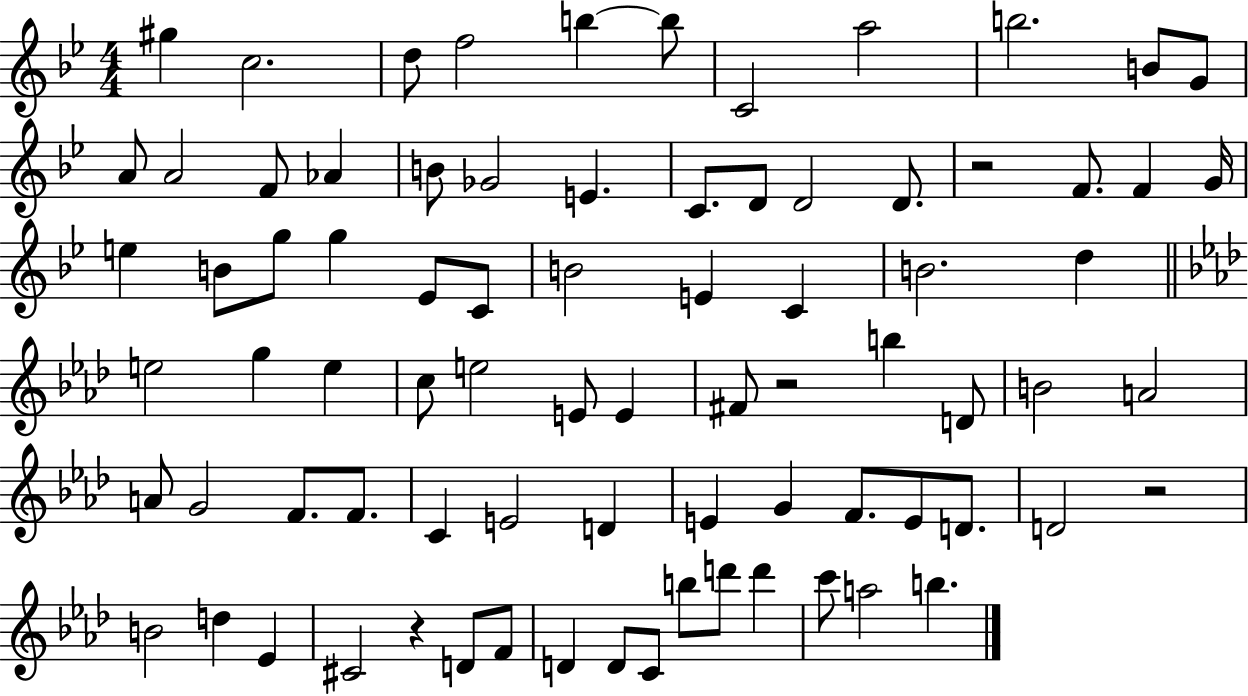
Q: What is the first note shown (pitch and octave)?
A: G#5